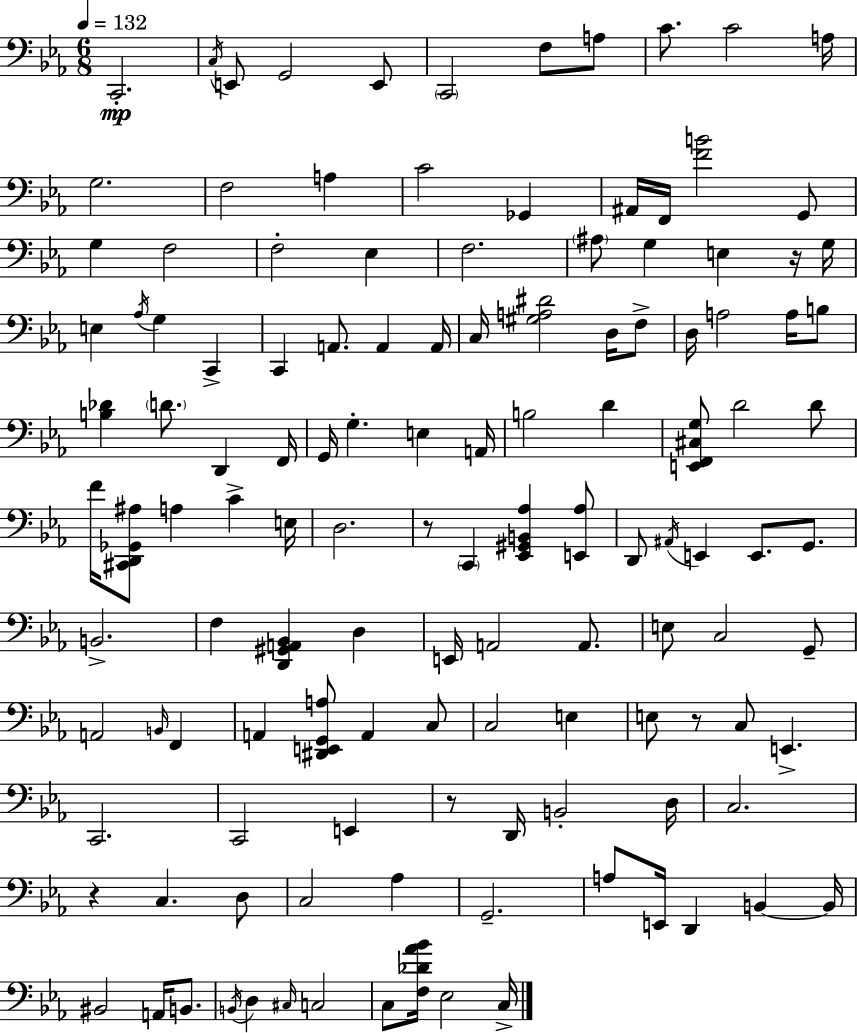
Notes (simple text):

C2/h. {C3/s} E2/e G2/h E2/e C2/h F3/e A3/e C4/e. C4/h A3/s G3/h. F3/h A3/q C4/h Gb2/q A#2/s F2/s [F4,B4]/h G2/e G3/q F3/h F3/h Eb3/q F3/h. A#3/e G3/q E3/q R/s G3/s E3/q {Ab3/s} G3/q C2/q C2/q A2/e. A2/q A2/s C3/s [G#3,A3,D#4]/h D3/s F3/e D3/s A3/h A3/s B3/e [B3,Db4]/q D4/e. D2/q F2/s G2/s G3/q. E3/q A2/s B3/h D4/q [E2,F2,C#3,G3]/e D4/h D4/e F4/s [C#2,D2,Gb2,A#3]/e A3/q C4/q E3/s D3/h. R/e C2/q [Eb2,G#2,B2,Ab3]/q [E2,Ab3]/e D2/e {A#2/s} E2/q E2/e. G2/e. B2/h. F3/q [D2,G#2,A2,Bb2]/q D3/q E2/s A2/h A2/e. E3/e C3/h G2/e A2/h {B2/s} F2/q A2/q [D#2,E2,G2,A3]/e A2/q C3/e C3/h E3/q E3/e R/e C3/e E2/q. C2/h. C2/h E2/q R/e D2/s B2/h D3/s C3/h. R/q C3/q. D3/e C3/h Ab3/q G2/h. A3/e E2/s D2/q B2/q B2/s B#2/h A2/s B2/e. {B2/s} D3/q {C#3/s} C3/h C3/e [F3,Db4,Ab4,Bb4]/s Eb3/h C3/s